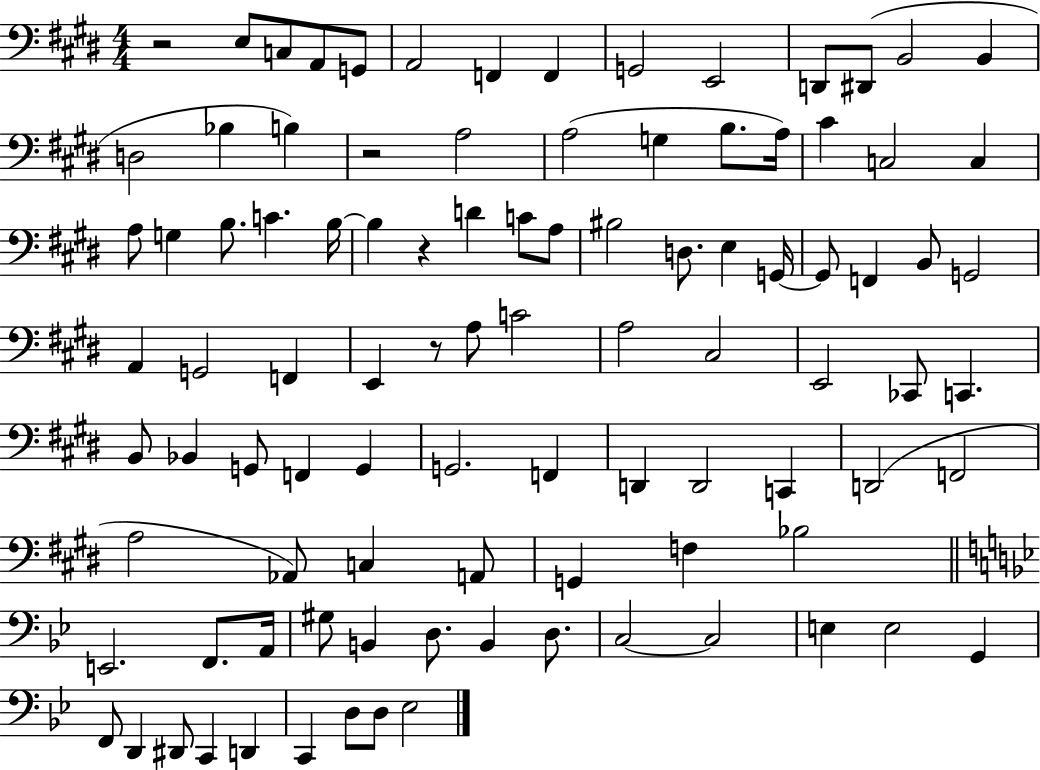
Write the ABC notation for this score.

X:1
T:
M:4/4
L:1/8
K:E clef=bass
z4 E, =C, A,, =G,, | A,,4 =F,,2 =F,,2 | =G,,4 E,,4 | =D,, (^D,, B,,4 B,,2 |
=D,4 _B,2 =B,2) | z4 A,4 | (A,4 =G,2 B,3/2 A,/2) | C2 =C,4 =C,2 |
A, =G,2 B,3/2 =C3 B,/2- | B,2 z2 =D2 =C A, | ^B,4 =D,3/2 E,2 =G,,/2- | =G,, =F,,2 B,, =G,,4 |
A,,2 =G,,4 =F,,2 | E,,2 z A, =C4 | A,4 C,4 | E,,4 _C,, =C,,3 |
B,, _B,,2 =G,, =F,,2 =G,,2 | =G,,6 =F,,2 | =D,,2 =D,,4 =C,,2 | (=D,,4 =F,,4 |
A,4 _A,,) =C,2 =A,, | =G,,2 =F,2 _B,4 ||
K:Bb clef=bass
=E,,6 F,,3/2 A,,/2 | ^G, =B,,2 D,3/2 =B,,2 D,3/2 | C,4- C,4 | =E,2 =E,4 G,,2 |
F,, D,,2 ^D,, C,,2 =D,,2 | C,,2 D, D, E,4 |]